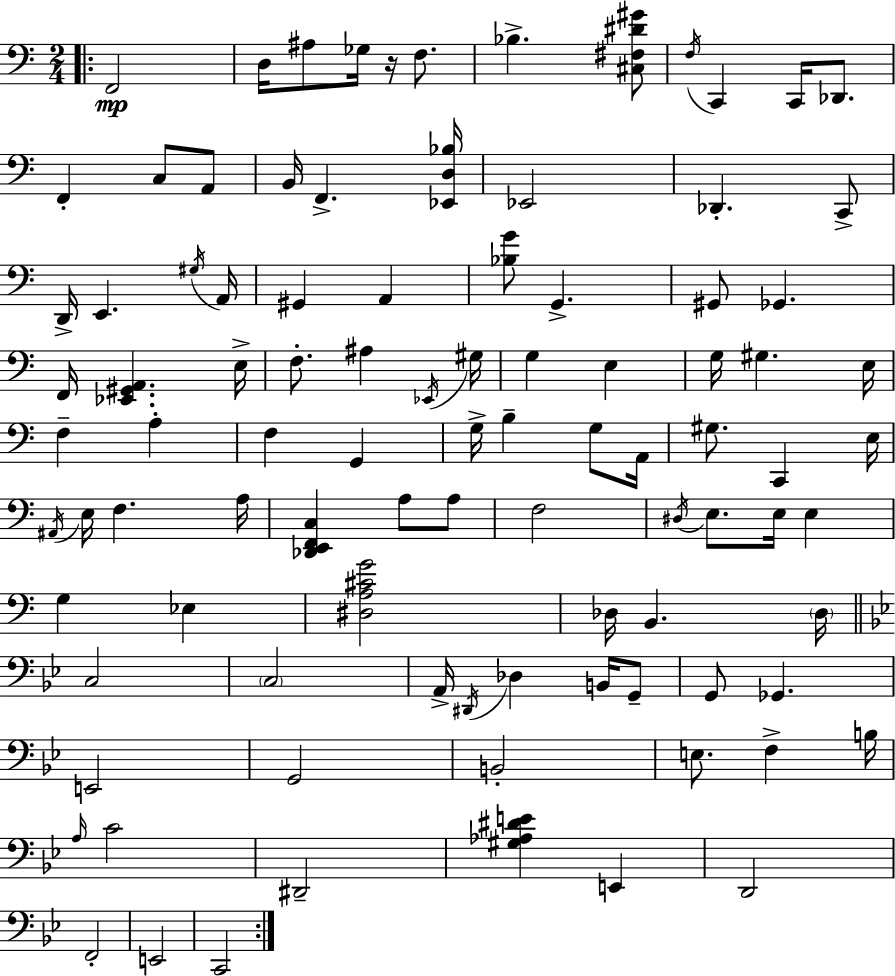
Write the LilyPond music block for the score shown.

{
  \clef bass
  \numericTimeSignature
  \time 2/4
  \key c \major
  \repeat volta 2 { \bar ".|:" f,2\mp | d16 ais8 ges16 r16 f8. | bes4.-> <cis fis dis' gis'>8 | \acciaccatura { f16 } c,4 c,16 des,8. | \break f,4-. c8 a,8 | b,16 f,4.-> <ees, d bes>16 | ees,2 | des,4.-. c,8-> | \break d,16-> e,4. \acciaccatura { gis16 } a,16 | gis,4 a,4 | <bes g'>8 g,4.-> | gis,8 ges,4. | \break f,16 <ees, gis, a,>4. e16-> | f8.-. ais4 \acciaccatura { ees,16 } gis16 | g4 e4 | g16 gis4. e16 | \break f4-- a4-. | f4 g,4 | g16-> b4-- g8 a,16 | gis8. c,4 e16 | \break \acciaccatura { ais,16 } e16 f4. a16 | <des, e, f, c>4 a8 a8 | f2 | \acciaccatura { dis16 } e8. e16 e4 | \break g4 ees4 | <dis a cis' g'>2 | des16 b,4. \parenthesize des16 | \bar "||" \break \key bes \major c2 | \parenthesize c2 | a,16-> \acciaccatura { dis,16 } des4 b,16 g,8-- | g,8 ges,4. | \break e,2 | g,2 | b,2-. | e8. f4-> b16 | \break \grace { a16 } c'2 | dis,2-- | <gis aes dis' e'>4 e,4 | d,2 | \break f,2-. | e,2 | c,2 | }
}